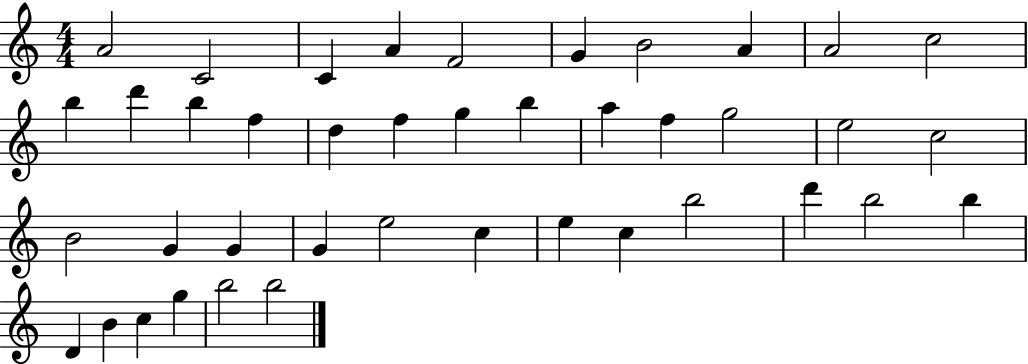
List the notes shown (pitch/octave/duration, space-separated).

A4/h C4/h C4/q A4/q F4/h G4/q B4/h A4/q A4/h C5/h B5/q D6/q B5/q F5/q D5/q F5/q G5/q B5/q A5/q F5/q G5/h E5/h C5/h B4/h G4/q G4/q G4/q E5/h C5/q E5/q C5/q B5/h D6/q B5/h B5/q D4/q B4/q C5/q G5/q B5/h B5/h